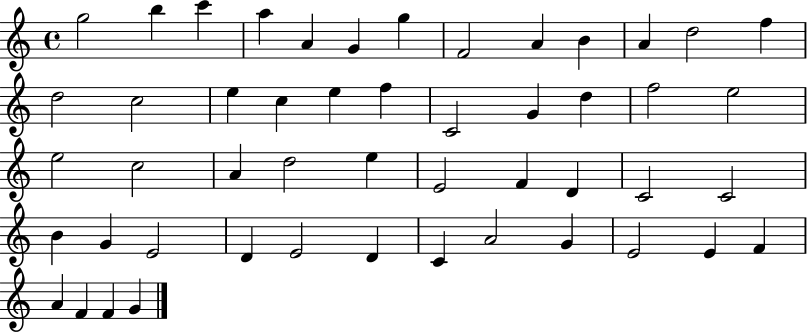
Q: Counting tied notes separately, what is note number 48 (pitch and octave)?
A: F4